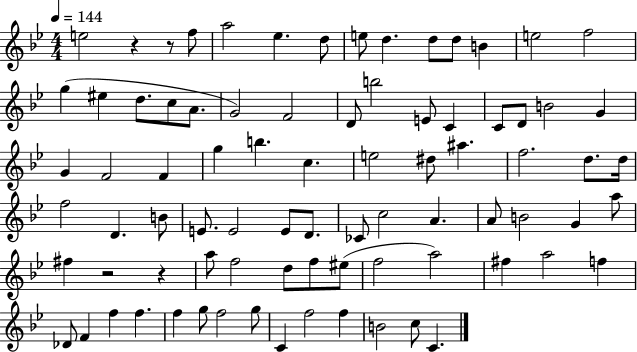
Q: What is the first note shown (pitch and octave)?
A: E5